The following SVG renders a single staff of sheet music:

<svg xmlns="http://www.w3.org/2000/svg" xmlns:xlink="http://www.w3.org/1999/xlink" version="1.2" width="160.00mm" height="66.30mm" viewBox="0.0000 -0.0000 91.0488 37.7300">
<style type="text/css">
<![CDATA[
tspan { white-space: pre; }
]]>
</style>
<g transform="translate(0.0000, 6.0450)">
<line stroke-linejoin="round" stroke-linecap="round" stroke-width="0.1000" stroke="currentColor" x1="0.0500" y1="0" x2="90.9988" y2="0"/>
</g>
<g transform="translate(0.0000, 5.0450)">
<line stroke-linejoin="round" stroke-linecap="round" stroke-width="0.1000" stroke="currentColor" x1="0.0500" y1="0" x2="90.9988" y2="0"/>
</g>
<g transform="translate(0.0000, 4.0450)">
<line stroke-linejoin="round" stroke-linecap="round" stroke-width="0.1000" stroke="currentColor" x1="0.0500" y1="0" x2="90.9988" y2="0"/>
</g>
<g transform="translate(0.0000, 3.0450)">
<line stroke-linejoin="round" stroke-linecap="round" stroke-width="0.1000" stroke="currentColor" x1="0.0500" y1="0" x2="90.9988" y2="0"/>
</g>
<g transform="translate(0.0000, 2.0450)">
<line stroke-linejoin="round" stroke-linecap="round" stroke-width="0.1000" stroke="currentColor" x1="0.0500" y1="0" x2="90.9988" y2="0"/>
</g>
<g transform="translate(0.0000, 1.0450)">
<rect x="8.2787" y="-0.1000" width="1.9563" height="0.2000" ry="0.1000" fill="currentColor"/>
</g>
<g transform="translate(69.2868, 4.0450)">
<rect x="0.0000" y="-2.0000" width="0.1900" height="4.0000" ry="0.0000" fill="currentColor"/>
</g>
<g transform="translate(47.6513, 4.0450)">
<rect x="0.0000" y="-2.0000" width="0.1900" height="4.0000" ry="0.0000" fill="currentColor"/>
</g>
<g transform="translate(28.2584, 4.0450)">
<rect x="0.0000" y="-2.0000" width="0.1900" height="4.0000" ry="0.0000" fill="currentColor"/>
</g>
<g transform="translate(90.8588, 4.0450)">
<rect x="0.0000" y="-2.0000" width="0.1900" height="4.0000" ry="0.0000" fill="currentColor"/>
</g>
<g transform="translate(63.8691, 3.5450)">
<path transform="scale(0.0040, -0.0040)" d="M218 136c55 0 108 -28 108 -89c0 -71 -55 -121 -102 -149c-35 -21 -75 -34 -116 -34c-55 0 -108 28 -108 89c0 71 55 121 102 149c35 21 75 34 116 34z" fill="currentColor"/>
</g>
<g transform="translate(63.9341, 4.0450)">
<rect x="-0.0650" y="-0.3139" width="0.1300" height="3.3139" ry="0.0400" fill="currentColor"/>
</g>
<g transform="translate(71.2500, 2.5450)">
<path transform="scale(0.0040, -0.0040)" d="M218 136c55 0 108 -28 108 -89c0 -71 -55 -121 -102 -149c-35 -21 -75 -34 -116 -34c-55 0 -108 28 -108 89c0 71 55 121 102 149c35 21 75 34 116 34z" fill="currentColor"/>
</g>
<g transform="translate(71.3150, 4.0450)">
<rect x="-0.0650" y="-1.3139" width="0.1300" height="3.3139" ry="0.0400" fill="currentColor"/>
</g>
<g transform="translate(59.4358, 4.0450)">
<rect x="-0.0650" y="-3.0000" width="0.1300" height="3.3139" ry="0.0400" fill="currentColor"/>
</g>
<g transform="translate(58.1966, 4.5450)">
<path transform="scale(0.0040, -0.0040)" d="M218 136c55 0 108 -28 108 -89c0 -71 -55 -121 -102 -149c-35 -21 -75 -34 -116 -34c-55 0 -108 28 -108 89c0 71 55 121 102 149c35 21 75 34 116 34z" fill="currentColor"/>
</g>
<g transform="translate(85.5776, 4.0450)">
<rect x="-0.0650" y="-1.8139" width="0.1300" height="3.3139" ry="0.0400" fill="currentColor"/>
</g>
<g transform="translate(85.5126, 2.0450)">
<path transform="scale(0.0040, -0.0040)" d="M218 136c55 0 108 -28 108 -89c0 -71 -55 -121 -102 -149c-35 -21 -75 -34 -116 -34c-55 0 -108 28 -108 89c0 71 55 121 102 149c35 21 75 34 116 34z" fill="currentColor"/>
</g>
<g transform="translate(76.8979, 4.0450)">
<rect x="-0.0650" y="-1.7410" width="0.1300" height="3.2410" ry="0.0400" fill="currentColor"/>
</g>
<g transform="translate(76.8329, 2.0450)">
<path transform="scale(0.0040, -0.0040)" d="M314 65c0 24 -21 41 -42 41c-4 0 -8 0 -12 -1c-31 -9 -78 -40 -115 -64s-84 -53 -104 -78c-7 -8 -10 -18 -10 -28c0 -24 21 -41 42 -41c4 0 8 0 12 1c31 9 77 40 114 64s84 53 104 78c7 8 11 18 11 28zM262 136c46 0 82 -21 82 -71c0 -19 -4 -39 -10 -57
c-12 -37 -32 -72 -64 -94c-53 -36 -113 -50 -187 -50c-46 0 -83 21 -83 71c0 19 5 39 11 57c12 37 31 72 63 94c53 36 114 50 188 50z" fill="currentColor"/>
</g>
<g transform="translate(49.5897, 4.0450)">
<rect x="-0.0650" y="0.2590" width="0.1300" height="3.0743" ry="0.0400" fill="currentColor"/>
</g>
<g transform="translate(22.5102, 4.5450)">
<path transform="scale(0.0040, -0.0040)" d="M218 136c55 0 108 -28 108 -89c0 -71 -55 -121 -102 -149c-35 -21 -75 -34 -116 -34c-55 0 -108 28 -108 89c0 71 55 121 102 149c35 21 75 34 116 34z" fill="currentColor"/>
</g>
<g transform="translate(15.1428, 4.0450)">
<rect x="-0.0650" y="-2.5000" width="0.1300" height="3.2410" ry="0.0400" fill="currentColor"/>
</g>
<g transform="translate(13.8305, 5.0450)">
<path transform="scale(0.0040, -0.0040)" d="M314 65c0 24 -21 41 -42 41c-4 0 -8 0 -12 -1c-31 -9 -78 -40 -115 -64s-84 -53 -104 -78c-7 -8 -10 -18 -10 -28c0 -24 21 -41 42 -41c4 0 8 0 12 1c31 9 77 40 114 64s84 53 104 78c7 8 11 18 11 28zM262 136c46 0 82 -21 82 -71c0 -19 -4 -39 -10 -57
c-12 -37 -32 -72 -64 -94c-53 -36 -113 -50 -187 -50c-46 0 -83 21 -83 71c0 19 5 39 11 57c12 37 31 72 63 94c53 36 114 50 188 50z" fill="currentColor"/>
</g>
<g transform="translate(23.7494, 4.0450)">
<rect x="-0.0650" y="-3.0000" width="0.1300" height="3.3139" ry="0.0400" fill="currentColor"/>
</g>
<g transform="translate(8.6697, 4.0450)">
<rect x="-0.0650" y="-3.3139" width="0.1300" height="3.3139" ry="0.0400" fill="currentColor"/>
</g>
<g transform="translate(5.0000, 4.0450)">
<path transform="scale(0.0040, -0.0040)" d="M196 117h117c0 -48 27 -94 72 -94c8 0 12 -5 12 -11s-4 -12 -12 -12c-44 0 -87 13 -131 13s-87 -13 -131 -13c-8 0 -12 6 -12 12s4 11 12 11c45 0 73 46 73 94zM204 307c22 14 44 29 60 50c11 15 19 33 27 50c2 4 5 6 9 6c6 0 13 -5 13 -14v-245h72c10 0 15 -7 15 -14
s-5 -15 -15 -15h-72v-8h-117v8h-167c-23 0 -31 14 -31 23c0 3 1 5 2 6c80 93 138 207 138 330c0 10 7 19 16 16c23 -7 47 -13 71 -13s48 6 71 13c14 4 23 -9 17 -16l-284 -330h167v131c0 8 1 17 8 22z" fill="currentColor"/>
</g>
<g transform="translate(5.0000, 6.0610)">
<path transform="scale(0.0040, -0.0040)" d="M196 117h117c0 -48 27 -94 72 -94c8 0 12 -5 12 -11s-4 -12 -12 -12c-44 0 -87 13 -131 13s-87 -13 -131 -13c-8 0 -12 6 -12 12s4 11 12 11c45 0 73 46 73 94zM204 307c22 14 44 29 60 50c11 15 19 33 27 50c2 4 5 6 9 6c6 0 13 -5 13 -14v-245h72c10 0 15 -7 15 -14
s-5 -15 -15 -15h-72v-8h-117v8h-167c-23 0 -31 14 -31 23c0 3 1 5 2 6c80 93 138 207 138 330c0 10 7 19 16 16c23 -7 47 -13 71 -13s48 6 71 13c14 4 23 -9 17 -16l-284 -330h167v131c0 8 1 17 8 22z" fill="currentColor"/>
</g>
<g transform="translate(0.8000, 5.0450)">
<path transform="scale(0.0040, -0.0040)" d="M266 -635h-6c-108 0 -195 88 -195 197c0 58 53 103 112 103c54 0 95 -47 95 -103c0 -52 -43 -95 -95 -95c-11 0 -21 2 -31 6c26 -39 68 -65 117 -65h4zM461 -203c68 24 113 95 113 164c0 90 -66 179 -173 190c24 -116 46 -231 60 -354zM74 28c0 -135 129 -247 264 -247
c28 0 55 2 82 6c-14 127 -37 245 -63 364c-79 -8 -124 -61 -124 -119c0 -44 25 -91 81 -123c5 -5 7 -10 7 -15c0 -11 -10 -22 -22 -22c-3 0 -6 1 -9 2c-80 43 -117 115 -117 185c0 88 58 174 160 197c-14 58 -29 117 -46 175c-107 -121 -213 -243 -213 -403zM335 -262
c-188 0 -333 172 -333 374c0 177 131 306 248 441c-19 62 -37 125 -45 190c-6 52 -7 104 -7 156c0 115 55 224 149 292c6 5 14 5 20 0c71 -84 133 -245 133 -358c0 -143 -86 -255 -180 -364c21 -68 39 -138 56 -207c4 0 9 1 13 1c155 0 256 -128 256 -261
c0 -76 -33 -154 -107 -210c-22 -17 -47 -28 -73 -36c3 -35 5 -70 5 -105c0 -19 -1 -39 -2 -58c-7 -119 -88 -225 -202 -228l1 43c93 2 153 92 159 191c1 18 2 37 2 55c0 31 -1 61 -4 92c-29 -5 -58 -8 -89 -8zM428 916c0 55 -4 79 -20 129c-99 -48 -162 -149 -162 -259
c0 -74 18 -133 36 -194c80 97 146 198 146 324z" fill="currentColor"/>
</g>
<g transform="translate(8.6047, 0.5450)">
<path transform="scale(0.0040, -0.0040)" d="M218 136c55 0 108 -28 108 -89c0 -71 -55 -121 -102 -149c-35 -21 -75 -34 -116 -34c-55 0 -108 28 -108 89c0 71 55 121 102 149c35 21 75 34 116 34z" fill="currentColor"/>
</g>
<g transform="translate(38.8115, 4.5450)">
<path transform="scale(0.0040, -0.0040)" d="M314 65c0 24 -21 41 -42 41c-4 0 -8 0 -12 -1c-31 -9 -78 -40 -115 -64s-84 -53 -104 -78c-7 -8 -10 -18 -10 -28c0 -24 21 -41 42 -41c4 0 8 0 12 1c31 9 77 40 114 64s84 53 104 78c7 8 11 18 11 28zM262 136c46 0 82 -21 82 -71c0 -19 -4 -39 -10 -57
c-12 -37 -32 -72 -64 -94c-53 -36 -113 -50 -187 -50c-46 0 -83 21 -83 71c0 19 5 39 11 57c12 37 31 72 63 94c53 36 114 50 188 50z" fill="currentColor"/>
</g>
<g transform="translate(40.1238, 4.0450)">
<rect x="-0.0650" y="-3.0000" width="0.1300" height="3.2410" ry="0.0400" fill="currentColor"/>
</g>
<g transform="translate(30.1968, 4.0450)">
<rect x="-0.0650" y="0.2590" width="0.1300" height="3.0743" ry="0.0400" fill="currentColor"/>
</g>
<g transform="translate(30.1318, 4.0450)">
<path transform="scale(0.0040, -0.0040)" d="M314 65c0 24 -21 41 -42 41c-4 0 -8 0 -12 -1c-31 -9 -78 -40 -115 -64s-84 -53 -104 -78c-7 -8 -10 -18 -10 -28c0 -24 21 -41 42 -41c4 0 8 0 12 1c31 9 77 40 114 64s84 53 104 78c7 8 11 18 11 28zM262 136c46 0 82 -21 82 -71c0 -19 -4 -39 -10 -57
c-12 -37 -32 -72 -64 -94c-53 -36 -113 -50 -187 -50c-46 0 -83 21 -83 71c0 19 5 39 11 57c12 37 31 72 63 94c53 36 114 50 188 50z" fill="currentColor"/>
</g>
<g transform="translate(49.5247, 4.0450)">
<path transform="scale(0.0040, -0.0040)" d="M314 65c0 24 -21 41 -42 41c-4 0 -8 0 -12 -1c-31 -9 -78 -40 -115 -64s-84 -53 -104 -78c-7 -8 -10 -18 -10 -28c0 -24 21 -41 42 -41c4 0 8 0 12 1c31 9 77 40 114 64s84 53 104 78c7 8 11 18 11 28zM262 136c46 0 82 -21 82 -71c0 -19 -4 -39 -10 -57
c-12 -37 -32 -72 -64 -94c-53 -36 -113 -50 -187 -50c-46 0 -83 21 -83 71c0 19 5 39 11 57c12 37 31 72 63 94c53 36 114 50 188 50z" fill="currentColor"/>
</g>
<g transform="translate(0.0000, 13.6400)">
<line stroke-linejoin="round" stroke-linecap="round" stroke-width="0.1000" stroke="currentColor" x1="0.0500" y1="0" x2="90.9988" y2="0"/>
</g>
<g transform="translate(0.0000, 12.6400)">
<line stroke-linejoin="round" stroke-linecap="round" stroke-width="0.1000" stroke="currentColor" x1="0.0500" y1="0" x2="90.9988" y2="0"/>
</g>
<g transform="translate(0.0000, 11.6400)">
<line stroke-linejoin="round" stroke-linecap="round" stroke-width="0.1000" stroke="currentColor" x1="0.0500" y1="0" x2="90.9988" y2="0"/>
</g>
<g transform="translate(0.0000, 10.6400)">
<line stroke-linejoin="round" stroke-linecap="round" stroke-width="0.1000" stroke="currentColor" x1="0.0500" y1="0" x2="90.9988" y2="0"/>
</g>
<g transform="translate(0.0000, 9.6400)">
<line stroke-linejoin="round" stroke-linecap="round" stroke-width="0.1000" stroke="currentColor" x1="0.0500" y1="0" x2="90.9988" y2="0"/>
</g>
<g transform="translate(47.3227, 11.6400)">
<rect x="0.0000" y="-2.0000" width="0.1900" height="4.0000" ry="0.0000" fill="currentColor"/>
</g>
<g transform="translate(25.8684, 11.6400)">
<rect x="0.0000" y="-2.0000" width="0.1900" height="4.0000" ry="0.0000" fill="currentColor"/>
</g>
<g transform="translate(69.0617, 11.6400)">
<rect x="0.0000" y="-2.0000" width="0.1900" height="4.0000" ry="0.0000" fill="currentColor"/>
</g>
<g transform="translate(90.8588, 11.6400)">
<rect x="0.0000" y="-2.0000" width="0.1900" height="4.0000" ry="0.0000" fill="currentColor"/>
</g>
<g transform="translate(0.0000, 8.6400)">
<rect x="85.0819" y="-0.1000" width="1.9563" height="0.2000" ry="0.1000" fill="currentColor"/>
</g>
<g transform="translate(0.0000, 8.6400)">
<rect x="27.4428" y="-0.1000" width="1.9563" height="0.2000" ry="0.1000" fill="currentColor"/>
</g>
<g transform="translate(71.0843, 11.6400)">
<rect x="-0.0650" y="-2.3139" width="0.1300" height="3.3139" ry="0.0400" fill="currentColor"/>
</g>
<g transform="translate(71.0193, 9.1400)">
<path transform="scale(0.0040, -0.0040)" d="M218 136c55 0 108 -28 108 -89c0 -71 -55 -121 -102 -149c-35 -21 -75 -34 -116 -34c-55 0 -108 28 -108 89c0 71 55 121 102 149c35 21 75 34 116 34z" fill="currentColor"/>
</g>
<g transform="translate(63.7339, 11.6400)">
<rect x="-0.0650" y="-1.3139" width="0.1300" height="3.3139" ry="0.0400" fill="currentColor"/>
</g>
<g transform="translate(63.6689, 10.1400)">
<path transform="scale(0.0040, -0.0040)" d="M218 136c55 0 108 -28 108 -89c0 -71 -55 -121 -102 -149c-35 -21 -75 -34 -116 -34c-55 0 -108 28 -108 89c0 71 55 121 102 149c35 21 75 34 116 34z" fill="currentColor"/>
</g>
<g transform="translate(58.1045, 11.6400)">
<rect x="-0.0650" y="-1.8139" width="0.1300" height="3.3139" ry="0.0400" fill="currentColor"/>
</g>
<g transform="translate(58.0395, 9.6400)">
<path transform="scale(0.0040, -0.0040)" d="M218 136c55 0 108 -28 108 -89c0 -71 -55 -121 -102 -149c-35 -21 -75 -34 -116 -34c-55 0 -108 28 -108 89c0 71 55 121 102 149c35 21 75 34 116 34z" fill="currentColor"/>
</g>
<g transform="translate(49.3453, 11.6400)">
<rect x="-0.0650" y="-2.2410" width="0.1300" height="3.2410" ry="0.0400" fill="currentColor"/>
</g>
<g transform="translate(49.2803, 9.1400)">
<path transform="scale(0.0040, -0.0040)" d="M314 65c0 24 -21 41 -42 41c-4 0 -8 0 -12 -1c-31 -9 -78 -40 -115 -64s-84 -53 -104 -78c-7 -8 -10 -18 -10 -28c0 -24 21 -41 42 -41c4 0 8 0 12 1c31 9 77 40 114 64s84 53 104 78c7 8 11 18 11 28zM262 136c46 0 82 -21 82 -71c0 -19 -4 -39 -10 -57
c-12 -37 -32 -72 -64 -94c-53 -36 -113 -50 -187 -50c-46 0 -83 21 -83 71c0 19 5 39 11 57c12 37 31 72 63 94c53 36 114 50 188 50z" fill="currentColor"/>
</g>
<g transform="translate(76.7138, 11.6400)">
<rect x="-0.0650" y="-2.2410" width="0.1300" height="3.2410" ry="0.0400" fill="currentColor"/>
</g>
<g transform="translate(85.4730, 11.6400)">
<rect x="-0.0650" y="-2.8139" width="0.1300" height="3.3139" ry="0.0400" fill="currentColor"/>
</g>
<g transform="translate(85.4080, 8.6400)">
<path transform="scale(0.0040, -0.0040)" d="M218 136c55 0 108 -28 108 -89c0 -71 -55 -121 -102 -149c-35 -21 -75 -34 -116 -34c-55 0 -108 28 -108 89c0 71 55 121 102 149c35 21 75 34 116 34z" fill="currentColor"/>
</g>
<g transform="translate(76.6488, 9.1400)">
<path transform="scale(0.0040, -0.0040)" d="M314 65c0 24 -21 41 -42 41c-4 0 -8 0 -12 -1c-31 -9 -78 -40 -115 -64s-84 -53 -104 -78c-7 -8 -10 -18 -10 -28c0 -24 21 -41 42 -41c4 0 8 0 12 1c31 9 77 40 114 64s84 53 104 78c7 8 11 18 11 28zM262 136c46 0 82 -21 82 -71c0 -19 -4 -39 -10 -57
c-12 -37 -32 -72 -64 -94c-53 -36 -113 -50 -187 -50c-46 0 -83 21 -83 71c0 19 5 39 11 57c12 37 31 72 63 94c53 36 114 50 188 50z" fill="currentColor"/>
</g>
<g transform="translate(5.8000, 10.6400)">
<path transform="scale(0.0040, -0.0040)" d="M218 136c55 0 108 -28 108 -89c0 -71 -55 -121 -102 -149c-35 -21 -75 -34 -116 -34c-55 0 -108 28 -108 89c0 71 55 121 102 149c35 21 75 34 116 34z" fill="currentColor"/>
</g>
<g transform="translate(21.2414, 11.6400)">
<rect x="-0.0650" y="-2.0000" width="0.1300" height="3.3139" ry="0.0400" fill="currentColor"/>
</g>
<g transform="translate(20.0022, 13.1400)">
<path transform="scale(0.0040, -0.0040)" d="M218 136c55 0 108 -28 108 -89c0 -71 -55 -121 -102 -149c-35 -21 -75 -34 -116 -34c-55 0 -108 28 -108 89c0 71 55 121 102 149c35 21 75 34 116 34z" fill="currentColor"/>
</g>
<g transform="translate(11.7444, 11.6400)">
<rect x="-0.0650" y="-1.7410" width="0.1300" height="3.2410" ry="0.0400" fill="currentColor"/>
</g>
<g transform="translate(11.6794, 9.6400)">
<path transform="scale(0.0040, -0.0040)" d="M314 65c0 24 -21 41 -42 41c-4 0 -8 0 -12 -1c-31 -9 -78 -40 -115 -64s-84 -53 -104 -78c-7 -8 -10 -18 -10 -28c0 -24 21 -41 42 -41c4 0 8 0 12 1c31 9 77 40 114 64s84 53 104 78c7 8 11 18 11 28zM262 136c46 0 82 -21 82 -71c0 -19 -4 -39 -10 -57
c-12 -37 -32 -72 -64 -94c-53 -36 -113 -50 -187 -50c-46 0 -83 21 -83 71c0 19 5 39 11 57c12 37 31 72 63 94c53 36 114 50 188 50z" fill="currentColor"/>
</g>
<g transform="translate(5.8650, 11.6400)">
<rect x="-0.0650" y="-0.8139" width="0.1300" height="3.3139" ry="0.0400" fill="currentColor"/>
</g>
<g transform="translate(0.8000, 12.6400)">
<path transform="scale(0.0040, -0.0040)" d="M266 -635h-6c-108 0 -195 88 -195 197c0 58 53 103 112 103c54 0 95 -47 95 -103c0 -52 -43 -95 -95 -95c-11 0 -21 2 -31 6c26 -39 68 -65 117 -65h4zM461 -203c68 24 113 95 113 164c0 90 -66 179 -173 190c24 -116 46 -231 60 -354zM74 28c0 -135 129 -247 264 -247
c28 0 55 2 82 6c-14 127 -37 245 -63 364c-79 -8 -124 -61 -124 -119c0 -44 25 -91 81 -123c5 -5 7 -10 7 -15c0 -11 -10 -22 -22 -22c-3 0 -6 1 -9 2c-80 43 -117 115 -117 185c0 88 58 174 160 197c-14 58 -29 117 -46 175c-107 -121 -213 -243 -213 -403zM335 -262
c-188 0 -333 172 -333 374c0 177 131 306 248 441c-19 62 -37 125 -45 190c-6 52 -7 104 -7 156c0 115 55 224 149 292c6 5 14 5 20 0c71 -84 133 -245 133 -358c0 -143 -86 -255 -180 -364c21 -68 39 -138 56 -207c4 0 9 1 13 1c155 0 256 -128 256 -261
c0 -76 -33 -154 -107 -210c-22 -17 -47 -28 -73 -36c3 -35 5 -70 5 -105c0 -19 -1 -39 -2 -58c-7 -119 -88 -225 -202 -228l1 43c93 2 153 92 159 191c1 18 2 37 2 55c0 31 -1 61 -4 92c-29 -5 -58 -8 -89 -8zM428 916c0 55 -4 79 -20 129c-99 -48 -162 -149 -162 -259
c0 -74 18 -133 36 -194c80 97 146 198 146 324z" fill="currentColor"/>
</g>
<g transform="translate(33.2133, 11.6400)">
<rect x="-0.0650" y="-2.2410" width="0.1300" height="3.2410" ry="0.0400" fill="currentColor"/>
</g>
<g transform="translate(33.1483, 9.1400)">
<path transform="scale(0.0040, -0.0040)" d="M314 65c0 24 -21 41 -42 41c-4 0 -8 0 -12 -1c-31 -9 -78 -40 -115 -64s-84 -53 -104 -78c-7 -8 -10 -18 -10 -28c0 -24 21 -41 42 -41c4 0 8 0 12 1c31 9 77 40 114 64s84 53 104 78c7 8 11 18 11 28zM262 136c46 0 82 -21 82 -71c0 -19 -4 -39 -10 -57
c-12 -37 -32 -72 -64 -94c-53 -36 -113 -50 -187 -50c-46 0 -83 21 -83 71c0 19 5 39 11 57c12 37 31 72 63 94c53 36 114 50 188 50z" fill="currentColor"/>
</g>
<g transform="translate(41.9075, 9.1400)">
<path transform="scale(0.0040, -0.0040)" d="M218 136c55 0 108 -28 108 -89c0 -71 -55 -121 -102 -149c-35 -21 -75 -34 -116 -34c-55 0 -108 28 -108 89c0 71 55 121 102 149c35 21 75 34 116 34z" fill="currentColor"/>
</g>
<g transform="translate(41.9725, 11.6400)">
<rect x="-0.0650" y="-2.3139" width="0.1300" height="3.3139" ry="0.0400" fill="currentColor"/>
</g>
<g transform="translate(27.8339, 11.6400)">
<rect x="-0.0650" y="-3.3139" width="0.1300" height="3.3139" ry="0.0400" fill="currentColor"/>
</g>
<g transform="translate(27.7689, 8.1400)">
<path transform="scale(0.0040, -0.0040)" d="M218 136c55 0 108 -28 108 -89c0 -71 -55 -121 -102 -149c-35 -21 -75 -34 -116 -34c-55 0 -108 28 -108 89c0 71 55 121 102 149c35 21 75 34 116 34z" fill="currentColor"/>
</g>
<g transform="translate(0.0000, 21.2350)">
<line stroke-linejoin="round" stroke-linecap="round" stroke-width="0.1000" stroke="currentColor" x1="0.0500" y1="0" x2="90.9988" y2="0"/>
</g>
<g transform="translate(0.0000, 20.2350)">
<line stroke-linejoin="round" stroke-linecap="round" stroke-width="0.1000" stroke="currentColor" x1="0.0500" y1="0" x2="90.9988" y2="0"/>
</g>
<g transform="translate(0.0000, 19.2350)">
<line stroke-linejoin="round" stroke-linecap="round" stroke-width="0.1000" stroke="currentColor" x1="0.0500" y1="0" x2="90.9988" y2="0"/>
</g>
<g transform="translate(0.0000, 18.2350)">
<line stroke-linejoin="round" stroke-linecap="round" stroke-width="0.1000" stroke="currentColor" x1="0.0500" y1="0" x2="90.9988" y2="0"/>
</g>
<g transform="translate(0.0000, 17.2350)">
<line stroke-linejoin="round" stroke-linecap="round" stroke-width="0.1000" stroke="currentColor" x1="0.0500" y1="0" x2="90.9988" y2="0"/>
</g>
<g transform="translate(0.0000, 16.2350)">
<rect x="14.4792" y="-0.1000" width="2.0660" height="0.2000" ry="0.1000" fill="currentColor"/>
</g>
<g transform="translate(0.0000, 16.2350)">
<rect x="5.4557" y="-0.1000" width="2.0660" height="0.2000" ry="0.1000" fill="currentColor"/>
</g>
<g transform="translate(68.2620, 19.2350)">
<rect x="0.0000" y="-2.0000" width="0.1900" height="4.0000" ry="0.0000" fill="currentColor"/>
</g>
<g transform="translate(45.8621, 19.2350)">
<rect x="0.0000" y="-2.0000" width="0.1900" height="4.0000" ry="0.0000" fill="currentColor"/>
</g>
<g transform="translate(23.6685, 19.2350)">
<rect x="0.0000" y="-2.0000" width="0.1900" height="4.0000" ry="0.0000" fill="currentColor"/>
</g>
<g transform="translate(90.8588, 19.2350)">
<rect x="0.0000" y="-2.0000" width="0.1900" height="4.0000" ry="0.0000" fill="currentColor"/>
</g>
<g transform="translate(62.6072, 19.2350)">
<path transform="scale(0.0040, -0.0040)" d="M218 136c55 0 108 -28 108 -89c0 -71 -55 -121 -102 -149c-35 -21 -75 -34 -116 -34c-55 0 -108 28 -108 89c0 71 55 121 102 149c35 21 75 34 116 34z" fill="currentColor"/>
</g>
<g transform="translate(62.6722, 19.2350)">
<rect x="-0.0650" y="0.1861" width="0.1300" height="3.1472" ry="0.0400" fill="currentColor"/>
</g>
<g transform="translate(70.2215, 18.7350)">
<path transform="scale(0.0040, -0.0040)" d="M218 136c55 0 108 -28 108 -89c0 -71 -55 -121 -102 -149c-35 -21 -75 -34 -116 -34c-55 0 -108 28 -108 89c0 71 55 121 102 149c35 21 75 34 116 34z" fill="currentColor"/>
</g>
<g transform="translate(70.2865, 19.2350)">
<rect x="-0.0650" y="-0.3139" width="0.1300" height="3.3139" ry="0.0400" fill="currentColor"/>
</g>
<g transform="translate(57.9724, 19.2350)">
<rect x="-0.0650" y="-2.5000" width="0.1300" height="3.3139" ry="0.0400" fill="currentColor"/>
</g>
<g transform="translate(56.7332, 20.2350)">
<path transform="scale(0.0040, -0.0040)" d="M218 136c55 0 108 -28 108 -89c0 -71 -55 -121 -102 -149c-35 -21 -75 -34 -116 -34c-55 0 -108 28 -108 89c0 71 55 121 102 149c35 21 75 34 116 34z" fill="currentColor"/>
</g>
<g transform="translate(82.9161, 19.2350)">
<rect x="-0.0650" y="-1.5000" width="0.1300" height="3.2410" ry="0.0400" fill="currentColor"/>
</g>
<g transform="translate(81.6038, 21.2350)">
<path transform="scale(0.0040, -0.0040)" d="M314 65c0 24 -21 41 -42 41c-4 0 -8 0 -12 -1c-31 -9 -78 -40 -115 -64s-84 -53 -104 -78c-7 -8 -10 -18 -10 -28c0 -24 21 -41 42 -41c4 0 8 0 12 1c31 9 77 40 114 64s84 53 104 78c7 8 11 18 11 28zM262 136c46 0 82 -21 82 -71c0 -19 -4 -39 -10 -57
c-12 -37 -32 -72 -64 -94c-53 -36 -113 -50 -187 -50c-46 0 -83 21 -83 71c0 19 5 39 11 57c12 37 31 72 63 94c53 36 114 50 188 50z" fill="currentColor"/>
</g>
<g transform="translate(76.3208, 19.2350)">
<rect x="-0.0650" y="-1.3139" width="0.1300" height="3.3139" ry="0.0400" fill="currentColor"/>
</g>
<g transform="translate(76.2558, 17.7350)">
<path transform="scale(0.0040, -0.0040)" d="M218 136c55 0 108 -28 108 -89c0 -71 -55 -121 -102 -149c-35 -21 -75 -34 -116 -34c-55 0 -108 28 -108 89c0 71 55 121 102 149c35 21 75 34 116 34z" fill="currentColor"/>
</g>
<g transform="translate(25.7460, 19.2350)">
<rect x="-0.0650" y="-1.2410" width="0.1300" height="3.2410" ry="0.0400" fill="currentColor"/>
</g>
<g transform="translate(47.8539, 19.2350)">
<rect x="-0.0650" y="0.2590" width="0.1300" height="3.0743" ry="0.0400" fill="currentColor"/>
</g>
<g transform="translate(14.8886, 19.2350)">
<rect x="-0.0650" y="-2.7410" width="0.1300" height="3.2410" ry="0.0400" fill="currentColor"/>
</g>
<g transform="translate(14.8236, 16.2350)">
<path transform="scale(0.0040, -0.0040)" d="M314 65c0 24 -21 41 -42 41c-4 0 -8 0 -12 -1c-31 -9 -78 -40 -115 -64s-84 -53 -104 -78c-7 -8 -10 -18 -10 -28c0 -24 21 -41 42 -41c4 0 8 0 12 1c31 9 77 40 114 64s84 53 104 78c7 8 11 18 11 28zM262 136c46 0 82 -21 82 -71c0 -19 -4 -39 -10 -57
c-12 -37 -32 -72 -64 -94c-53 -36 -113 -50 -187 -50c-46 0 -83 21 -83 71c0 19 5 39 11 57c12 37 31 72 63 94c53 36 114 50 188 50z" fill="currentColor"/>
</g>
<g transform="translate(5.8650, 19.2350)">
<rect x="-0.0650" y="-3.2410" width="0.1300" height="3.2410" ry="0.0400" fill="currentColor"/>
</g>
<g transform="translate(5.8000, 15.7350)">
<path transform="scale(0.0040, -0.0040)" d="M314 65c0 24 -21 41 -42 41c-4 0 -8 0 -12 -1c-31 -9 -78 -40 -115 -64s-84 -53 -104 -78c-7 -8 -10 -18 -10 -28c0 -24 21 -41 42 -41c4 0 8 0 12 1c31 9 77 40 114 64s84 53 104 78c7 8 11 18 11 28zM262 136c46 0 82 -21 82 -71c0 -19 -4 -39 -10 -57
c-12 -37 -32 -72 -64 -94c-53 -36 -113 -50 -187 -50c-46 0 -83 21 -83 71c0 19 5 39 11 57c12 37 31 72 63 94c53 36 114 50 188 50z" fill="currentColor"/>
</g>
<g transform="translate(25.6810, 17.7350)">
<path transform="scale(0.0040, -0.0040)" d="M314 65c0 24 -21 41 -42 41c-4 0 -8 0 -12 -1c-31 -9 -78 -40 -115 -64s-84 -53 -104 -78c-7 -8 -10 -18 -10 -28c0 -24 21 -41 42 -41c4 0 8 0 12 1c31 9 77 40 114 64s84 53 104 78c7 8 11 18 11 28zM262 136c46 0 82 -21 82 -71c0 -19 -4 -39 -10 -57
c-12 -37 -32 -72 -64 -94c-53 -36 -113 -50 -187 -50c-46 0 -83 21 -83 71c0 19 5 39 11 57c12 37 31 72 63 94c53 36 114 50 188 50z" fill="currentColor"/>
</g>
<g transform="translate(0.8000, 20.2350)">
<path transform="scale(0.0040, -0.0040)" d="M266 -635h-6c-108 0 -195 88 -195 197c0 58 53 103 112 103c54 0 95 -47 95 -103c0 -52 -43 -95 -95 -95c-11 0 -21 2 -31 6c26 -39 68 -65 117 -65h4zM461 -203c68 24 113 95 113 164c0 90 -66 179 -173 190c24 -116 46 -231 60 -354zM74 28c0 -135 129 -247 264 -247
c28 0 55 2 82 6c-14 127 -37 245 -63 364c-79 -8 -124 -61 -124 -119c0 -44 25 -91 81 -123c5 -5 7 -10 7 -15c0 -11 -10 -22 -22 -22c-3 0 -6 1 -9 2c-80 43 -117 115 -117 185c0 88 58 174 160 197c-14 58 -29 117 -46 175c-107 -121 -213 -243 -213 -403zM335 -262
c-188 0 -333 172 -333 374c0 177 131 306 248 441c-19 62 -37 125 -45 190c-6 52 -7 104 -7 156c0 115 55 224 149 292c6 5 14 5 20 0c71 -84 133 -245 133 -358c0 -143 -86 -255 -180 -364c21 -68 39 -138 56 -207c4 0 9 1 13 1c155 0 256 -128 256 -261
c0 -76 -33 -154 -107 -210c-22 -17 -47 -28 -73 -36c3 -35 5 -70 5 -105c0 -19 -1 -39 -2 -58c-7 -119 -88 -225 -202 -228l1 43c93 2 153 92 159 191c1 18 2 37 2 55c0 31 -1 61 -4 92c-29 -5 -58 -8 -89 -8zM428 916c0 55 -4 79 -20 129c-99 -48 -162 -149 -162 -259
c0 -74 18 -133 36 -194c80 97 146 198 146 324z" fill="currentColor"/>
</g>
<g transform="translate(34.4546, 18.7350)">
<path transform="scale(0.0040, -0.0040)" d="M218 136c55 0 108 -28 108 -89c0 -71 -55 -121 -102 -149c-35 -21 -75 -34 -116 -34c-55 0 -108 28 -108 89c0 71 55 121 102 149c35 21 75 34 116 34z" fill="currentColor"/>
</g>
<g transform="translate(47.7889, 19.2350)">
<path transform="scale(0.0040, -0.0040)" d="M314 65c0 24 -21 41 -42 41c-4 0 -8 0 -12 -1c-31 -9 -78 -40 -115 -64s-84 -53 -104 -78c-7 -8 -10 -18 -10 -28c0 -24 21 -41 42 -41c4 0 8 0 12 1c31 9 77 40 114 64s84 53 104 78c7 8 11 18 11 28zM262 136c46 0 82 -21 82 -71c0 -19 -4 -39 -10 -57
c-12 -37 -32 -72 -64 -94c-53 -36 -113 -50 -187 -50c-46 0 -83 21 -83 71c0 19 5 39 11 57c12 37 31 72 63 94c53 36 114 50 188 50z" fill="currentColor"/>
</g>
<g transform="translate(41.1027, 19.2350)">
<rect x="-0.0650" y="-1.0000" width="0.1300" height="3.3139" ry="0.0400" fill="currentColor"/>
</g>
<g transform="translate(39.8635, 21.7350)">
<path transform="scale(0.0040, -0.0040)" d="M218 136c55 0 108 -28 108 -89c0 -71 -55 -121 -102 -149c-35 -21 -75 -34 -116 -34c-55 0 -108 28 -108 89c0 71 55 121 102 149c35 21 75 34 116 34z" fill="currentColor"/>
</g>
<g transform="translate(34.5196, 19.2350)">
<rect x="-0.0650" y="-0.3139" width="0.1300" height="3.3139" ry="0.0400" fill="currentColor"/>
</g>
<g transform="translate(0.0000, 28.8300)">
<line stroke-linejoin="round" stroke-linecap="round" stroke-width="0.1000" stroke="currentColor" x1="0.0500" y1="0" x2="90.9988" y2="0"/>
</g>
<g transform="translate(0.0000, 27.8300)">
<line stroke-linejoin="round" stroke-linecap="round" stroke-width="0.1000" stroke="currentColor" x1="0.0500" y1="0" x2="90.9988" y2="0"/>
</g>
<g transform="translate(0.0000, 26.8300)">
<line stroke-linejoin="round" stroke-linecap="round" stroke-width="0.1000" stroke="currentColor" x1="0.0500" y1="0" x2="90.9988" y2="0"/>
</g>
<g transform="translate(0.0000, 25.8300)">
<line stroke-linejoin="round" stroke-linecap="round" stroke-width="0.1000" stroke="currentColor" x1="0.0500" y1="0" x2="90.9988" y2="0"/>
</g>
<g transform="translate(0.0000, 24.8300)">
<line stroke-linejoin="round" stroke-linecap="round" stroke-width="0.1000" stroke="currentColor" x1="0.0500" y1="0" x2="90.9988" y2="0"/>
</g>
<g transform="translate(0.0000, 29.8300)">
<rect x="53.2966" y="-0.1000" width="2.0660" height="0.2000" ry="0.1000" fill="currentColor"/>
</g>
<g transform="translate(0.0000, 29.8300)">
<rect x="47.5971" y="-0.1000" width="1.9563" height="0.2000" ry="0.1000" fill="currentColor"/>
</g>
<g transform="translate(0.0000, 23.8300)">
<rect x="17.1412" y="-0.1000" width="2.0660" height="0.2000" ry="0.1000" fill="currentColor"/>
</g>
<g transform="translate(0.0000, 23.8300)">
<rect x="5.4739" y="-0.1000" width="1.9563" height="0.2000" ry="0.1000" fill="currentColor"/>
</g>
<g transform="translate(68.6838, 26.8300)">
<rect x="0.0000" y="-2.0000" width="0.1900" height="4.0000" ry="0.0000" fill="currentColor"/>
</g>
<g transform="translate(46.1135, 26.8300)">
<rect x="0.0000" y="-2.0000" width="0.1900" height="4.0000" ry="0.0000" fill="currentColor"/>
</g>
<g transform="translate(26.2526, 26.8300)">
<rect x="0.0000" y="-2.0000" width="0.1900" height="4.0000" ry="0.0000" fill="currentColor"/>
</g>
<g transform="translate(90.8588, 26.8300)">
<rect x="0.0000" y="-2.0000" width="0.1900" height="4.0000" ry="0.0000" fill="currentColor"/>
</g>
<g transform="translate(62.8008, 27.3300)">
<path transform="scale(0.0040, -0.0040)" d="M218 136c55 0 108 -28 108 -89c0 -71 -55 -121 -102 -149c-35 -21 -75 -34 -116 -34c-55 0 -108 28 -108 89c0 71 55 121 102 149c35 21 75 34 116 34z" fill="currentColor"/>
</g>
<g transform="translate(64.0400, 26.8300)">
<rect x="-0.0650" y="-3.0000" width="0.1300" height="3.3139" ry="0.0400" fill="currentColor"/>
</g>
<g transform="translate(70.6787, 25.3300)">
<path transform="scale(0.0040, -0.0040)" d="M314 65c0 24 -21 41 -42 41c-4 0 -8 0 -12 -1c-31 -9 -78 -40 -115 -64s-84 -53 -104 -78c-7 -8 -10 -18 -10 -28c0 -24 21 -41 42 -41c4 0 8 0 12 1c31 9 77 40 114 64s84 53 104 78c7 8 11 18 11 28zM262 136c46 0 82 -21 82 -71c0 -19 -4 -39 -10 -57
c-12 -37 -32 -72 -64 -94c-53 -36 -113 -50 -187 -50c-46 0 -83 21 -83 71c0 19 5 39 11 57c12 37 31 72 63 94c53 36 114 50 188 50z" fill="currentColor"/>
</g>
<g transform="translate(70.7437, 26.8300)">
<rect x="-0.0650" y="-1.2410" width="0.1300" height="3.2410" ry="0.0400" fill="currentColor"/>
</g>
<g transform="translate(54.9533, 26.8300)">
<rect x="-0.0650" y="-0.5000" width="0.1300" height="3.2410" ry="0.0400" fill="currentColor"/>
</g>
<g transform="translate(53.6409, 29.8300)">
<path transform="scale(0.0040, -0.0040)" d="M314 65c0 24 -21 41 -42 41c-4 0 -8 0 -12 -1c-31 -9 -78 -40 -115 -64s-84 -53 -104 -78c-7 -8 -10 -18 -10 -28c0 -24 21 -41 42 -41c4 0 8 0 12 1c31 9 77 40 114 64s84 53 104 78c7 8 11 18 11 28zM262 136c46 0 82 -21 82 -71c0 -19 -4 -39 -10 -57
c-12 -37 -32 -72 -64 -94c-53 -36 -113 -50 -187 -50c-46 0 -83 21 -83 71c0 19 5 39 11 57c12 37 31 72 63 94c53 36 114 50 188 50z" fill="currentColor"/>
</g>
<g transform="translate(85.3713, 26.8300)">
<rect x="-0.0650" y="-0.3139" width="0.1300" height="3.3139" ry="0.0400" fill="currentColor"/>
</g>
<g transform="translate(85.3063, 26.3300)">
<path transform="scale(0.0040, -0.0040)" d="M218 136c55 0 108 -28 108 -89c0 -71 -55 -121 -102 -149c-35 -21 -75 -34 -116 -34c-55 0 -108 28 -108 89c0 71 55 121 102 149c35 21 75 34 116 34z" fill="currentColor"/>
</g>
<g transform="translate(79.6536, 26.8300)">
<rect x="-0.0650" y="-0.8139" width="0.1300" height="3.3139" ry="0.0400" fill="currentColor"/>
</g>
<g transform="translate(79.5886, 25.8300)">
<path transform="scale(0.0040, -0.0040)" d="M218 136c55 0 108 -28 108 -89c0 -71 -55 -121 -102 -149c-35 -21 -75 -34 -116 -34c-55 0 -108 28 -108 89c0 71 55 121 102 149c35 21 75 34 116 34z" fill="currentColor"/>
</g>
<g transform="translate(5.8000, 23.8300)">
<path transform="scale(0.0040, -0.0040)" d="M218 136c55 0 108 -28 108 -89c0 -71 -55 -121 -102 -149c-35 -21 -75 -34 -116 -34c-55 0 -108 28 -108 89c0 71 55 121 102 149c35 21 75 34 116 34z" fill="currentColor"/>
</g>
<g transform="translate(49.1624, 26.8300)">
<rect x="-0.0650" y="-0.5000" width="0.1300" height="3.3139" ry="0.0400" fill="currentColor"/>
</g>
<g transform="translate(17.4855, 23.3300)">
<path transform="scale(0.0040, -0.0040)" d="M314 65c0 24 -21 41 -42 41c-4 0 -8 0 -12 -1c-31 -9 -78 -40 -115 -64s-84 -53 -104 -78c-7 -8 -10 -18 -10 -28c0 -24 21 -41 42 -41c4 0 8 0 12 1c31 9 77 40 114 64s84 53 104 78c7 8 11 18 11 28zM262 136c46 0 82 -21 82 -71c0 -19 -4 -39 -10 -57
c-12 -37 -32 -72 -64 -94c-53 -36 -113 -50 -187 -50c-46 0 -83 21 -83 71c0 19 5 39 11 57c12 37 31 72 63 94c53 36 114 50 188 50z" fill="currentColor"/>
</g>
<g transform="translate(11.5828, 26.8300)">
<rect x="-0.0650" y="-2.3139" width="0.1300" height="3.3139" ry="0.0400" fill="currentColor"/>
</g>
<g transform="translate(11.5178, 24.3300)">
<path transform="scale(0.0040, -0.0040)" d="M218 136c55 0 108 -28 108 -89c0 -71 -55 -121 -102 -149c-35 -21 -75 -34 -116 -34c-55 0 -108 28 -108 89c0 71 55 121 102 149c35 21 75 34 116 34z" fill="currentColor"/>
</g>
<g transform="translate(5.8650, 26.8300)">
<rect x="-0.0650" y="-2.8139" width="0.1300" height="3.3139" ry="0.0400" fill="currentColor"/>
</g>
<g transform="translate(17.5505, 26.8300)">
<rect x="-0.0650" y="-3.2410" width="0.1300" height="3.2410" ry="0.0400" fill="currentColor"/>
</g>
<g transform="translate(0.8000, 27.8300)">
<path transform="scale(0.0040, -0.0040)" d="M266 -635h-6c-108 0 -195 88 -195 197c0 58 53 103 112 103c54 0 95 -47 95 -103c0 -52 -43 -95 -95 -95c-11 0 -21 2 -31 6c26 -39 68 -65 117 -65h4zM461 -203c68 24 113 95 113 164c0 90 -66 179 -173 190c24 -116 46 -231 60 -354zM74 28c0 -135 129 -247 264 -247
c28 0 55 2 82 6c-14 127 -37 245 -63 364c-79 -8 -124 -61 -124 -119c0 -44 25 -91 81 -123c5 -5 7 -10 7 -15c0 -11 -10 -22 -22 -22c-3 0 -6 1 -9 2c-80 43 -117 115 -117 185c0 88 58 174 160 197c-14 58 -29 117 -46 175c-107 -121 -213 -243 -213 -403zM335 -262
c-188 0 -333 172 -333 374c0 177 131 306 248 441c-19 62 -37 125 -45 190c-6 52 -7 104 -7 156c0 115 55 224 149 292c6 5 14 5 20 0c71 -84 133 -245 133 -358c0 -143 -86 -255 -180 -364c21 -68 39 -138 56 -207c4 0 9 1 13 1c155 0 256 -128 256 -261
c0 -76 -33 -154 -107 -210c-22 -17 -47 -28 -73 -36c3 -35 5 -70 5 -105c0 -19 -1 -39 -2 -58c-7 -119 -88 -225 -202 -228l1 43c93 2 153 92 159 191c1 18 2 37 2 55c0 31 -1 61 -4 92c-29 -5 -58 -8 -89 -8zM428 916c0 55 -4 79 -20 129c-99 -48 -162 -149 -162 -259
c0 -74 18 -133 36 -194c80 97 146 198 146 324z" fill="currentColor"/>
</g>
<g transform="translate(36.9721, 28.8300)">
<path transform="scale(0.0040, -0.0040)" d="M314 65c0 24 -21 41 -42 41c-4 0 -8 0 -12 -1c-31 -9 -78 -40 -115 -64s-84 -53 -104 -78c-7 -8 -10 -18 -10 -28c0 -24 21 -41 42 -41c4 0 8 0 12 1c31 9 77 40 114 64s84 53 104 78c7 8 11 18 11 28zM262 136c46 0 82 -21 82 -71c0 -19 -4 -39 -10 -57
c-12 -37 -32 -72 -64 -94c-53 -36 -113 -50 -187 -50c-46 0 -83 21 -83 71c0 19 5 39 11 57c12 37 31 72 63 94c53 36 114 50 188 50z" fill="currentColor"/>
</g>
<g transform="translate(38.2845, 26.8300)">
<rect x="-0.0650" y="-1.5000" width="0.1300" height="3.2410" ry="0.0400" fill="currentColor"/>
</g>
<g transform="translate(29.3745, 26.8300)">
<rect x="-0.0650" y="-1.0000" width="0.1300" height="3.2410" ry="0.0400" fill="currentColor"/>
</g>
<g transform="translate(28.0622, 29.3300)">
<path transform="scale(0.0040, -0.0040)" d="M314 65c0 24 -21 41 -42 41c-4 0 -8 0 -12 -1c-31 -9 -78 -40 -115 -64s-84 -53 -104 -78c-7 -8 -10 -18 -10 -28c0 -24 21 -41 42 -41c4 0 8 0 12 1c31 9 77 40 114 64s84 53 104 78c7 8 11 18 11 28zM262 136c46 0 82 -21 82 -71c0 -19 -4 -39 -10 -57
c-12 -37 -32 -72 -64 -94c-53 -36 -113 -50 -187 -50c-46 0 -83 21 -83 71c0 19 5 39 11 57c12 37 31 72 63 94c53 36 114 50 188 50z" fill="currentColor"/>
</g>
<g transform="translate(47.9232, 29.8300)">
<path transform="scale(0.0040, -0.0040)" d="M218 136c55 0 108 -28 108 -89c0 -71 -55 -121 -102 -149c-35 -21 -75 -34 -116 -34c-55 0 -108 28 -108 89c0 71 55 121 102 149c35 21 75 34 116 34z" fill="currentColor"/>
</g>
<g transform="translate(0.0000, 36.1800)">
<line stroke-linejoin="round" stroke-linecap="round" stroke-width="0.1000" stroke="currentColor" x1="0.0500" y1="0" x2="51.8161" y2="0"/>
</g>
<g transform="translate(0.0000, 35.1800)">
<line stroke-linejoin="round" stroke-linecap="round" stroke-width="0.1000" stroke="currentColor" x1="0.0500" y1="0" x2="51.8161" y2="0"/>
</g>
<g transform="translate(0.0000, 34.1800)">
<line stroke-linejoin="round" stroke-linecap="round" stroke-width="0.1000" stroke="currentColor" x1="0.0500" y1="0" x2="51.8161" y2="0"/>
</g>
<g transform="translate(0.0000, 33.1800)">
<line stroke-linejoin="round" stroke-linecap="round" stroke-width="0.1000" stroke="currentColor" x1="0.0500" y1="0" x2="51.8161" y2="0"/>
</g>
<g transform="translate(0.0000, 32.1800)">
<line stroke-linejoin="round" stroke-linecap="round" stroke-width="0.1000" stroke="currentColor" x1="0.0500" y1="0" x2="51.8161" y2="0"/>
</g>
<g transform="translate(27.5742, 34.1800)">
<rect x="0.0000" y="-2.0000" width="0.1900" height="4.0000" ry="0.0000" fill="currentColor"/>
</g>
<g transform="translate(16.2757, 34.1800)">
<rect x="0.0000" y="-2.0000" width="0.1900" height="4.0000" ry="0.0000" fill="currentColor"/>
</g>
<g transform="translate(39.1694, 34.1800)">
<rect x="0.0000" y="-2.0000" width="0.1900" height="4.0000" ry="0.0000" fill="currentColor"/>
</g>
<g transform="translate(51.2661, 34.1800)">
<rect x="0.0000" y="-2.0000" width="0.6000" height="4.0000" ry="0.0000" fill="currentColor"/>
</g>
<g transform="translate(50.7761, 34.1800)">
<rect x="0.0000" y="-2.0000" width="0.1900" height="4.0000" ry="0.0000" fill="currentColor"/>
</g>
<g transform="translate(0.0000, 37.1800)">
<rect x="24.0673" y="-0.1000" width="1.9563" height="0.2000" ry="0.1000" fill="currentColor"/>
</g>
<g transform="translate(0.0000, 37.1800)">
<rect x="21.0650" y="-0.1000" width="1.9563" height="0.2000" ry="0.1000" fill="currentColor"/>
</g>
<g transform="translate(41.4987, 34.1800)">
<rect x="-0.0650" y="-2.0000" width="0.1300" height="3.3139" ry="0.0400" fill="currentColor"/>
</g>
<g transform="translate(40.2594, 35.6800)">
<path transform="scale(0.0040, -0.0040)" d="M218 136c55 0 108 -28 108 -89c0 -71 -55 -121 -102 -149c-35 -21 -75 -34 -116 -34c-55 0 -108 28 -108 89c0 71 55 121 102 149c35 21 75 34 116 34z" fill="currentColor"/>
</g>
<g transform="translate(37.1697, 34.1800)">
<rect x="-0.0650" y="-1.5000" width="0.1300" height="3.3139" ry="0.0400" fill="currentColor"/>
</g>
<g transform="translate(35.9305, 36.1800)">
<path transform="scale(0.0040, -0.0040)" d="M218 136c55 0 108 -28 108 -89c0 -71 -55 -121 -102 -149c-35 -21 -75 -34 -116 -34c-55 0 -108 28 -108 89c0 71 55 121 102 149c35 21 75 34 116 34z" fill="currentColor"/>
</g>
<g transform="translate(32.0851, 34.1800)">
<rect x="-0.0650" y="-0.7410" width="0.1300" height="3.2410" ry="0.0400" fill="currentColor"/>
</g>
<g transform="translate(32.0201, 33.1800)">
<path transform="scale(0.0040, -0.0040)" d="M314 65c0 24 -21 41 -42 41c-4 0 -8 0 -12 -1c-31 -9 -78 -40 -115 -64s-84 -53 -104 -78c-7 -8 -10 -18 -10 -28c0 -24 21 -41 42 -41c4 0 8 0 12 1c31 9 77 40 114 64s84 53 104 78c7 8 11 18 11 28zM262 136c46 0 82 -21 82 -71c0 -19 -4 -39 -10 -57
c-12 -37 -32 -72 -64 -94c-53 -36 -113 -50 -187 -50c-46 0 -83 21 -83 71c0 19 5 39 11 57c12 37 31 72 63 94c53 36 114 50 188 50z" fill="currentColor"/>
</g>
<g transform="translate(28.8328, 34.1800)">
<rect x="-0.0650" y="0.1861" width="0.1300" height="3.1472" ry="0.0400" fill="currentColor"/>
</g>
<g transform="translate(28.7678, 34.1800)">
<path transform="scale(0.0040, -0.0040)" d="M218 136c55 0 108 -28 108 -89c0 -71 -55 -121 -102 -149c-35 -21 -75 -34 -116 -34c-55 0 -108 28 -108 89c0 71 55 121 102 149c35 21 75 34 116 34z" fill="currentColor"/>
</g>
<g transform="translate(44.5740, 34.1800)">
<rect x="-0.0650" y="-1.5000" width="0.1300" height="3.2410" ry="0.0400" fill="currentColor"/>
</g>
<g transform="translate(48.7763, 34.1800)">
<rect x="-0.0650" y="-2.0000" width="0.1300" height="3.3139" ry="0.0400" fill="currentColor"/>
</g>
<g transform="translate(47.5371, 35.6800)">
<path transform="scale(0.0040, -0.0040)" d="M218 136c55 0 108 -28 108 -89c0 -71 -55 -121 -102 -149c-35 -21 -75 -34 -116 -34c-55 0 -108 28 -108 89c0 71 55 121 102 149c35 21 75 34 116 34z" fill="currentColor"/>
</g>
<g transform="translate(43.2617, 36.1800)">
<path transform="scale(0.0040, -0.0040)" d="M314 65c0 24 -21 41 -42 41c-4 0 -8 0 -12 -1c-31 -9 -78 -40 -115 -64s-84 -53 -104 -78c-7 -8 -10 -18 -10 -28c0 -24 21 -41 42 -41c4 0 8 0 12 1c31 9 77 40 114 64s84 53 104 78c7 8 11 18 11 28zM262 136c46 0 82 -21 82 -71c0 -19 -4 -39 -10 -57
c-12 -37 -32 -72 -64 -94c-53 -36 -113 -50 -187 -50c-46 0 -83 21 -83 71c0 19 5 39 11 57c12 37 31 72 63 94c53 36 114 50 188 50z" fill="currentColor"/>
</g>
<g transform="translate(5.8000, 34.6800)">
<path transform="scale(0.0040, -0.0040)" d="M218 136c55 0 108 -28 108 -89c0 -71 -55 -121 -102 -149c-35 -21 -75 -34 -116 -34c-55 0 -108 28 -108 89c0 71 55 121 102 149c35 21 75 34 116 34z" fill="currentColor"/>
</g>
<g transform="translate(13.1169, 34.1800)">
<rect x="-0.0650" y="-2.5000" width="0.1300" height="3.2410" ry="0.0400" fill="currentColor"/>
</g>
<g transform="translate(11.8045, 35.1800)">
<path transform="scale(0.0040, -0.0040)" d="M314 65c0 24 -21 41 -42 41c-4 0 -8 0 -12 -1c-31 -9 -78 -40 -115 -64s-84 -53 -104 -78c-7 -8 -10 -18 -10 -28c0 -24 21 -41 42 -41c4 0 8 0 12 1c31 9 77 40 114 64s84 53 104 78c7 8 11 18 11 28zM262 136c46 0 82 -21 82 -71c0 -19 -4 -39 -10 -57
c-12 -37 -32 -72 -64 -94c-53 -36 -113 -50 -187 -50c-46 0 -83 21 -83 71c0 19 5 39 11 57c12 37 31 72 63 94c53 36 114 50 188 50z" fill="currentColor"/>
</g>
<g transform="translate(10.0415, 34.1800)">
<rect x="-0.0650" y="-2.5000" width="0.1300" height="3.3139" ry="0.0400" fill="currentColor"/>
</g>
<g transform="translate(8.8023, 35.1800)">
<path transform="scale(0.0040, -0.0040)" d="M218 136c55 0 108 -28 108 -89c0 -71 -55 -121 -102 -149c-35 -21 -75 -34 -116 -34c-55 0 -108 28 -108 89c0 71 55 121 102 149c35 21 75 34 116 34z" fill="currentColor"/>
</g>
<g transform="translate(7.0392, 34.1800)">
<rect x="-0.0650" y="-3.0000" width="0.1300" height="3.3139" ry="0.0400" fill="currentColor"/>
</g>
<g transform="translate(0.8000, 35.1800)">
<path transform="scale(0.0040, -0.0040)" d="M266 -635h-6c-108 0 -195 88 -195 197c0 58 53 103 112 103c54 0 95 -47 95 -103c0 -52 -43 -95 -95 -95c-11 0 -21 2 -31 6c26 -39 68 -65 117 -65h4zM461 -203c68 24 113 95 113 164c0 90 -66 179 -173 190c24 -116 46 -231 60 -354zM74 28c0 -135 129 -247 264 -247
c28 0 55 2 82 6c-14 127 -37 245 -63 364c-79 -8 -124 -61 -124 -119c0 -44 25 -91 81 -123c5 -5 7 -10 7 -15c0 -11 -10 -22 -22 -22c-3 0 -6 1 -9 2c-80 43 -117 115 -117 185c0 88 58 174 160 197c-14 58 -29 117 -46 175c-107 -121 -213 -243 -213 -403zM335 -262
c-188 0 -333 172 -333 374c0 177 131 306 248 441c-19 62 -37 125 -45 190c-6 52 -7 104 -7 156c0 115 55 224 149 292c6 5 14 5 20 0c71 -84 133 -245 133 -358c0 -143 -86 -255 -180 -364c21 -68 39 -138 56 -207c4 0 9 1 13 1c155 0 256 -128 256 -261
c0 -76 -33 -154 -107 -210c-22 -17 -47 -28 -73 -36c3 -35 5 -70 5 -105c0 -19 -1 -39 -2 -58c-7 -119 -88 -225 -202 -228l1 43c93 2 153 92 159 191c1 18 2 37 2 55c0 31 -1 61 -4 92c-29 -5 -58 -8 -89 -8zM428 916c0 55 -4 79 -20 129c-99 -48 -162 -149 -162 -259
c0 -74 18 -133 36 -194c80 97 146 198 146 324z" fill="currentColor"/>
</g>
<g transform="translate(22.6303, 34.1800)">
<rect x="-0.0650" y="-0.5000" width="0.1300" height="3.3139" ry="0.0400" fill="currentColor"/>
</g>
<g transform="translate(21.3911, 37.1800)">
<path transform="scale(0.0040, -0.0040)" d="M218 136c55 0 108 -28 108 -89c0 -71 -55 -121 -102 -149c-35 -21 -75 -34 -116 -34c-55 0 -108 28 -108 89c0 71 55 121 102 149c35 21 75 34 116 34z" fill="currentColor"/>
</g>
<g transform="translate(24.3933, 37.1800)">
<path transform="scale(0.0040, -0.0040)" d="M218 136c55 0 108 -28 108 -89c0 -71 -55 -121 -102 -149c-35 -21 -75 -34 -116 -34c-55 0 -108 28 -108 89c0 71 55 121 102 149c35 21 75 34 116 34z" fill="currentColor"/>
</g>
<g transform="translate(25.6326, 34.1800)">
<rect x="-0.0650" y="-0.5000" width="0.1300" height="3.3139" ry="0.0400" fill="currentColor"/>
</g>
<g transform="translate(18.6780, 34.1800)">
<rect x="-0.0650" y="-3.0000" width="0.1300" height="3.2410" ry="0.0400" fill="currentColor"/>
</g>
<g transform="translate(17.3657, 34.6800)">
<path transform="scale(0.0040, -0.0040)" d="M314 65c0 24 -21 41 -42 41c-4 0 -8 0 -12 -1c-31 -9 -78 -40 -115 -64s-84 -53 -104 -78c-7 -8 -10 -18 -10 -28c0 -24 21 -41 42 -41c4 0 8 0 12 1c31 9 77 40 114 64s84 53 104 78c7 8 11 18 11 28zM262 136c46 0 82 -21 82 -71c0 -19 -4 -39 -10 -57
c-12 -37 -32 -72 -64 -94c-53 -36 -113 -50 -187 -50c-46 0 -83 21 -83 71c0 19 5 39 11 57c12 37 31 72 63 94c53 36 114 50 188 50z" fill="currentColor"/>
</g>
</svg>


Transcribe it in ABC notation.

X:1
T:
M:4/4
L:1/8
K:C
b2 G4 A2 | B4 A4 | B4 A2 c2 | e2 f4 f2 |
d2 f4 F2 | b2 g4 g2 | g4 f2 e2 | g2 g4 a2 |
b4 a4 | e4 c2 D2 | B4 G2 B2 | c2 e2 E4 |
a2 g2 b4 | D4 E4 | C2 C4 A2 | e4 d2 c2 |
A2 G2 G4 | A4 C2 C2 | B2 d4 E2 | F2 E4 F2 |]